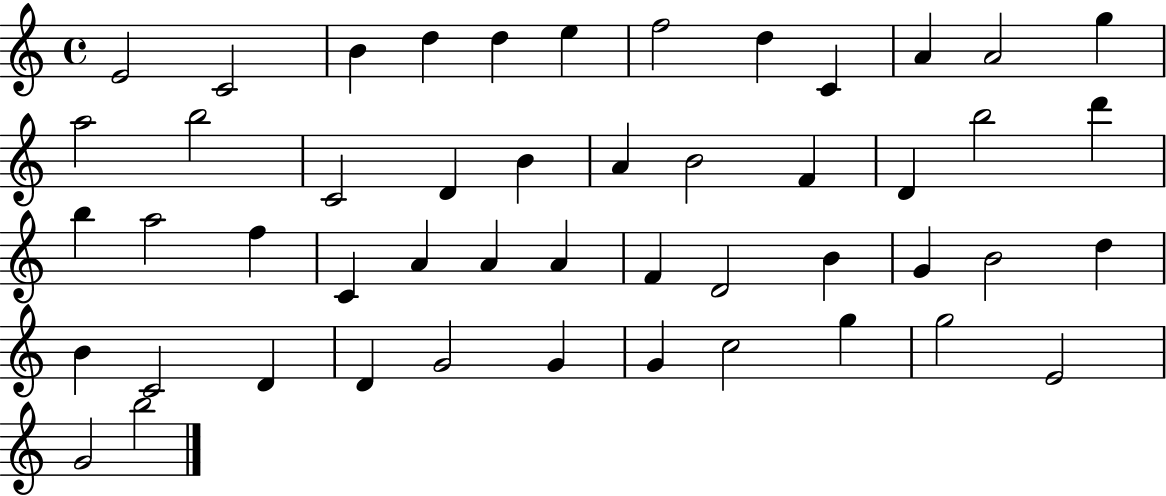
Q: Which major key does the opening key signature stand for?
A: C major